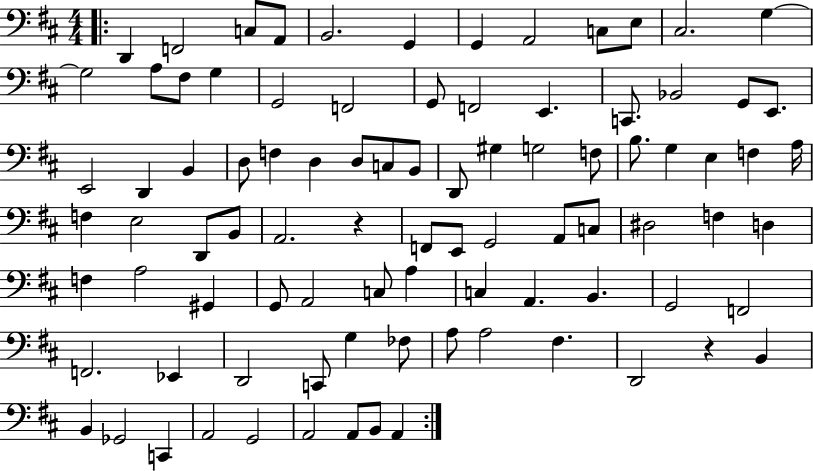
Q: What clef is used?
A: bass